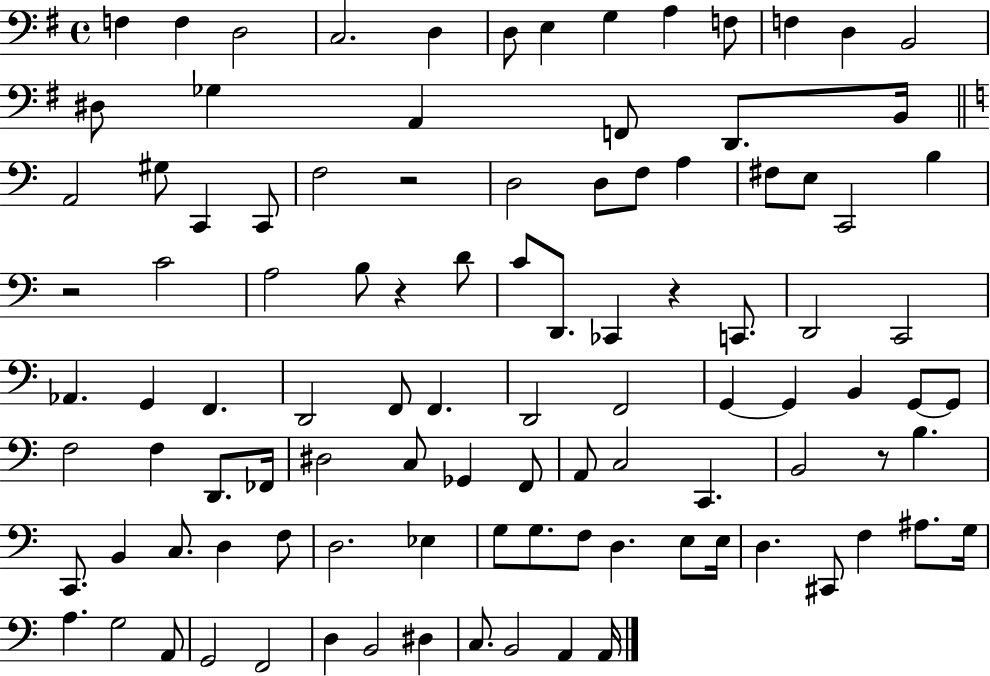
X:1
T:
M:C
L:1/8
K:G clef=bass
=F,2 =F,2 D,4 | C,6 D,2 | D, E,2 G,2 A,2 =F, | =F,2 D,2 B,,4 |
^D, _G,2 A,,2 =F,, =D,,3/2 B,,/2 ||
K:C clef=bass
A,,4 ^G, C,,2 C,, | F,4 z4 | D,4 D, F, A,2 | ^F, E, C,,4 B,2 |
z4 C4 | A,4 B, z2 D | C D,,3/2 _C,,2 z2 =C,,3/2 | D,,4 C,,4 |
_A,,3 G,,2 F,,3 | D,,4 F,, F,,3 | D,,4 F,,4 | G,,2- G,,2 B,,2 G,,- G,, |
F,4 F,2 D,,3/2 _F,,/2 | ^D,4 C, _G,,2 F,, | A,, C,4 C,,3 | B,,4 z B,3 |
C,,3/2 B,,2 C,3/2 D,2 F, | D,6 _E,2 | G, G,3/2 F, D,3 E, E,/2 | D,3 ^C,, F,2 ^A,3/2 G,/2 |
A,3 G,4 A,, | G,,4 F,,4 | D,2 B,,4 ^D,2 | C,3/2 B,,4 A,,2 A,,/2 |]